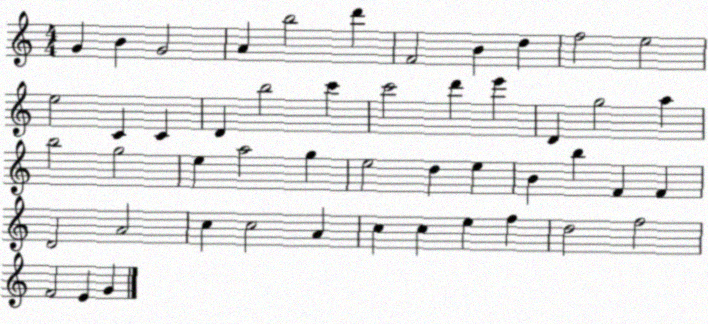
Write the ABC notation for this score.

X:1
T:
M:4/4
L:1/8
K:C
G2 B2 G4 | A2 b4 d'2 | F4 B2 d2 | f4 e4 |
e4 C2 C2 | D2 b4 c'2 | c'4 d'2 e'2 | D2 g4 a2 |
b4 g4 | e2 a4 g2 | e4 d2 e2 | B2 b2 F2 F2 |
D4 A4 | c2 c4 A2 | c2 c2 e2 f2 | d4 f4 |
F4 E2 G2 |]